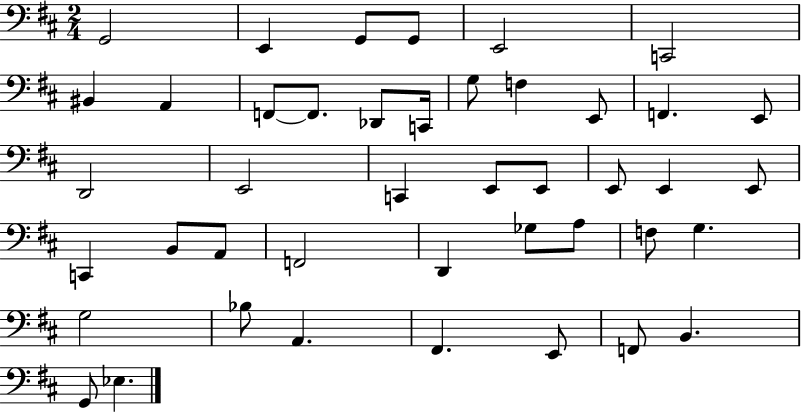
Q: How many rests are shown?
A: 0